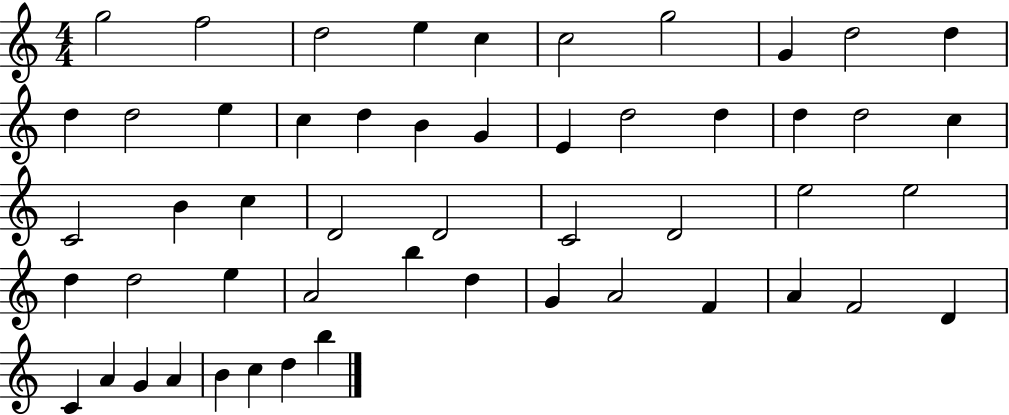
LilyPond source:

{
  \clef treble
  \numericTimeSignature
  \time 4/4
  \key c \major
  g''2 f''2 | d''2 e''4 c''4 | c''2 g''2 | g'4 d''2 d''4 | \break d''4 d''2 e''4 | c''4 d''4 b'4 g'4 | e'4 d''2 d''4 | d''4 d''2 c''4 | \break c'2 b'4 c''4 | d'2 d'2 | c'2 d'2 | e''2 e''2 | \break d''4 d''2 e''4 | a'2 b''4 d''4 | g'4 a'2 f'4 | a'4 f'2 d'4 | \break c'4 a'4 g'4 a'4 | b'4 c''4 d''4 b''4 | \bar "|."
}